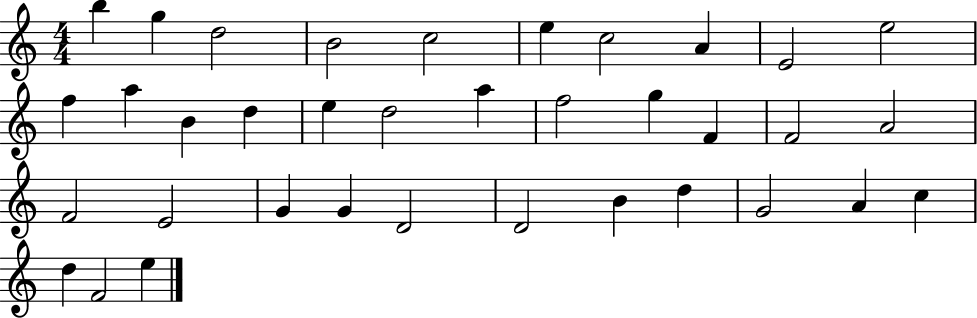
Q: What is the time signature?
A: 4/4